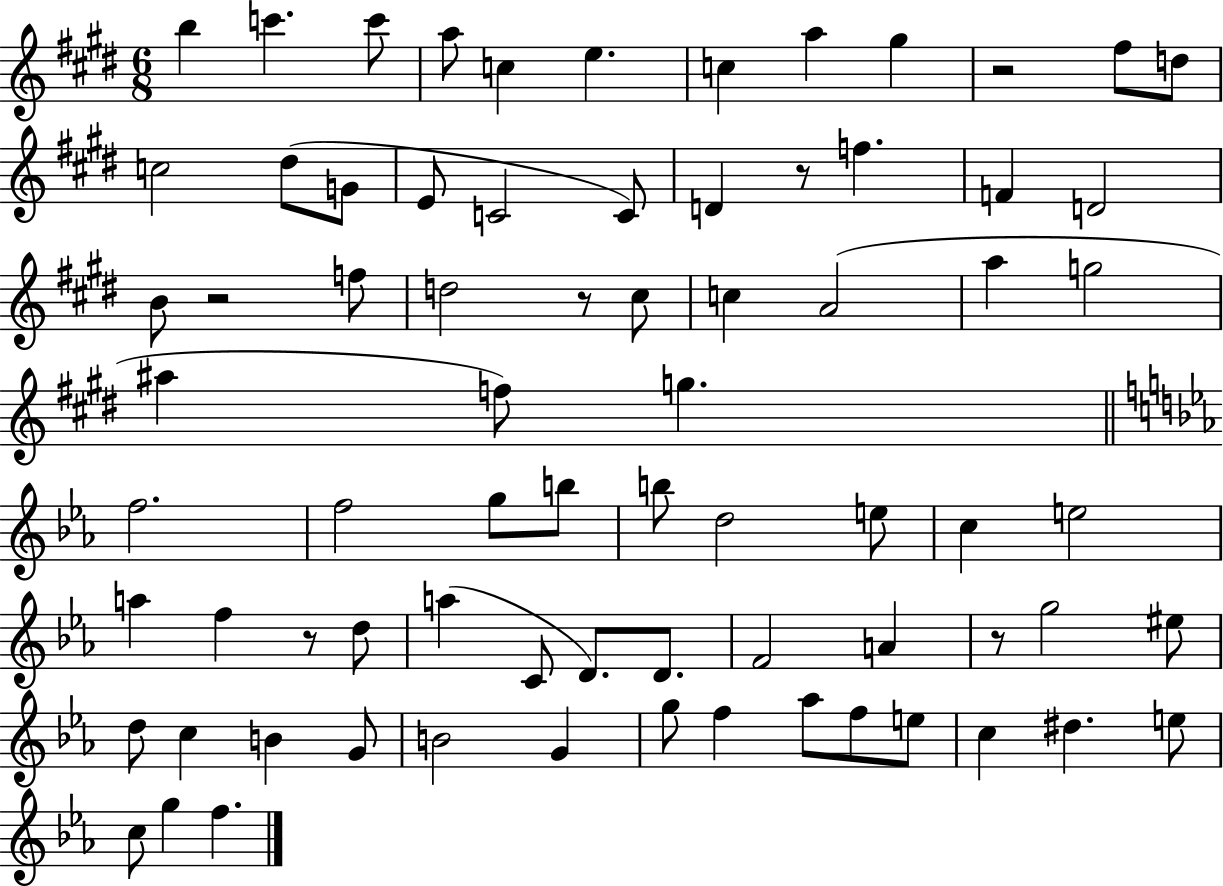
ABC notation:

X:1
T:
M:6/8
L:1/8
K:E
b2 =c'3 =c' | a =c2 e3 | =c2 a2 g2 | z4 f =d |
=c4 (d =G | E =C4 =C) | =D2 z =f3 | =F2 =D4 |
B z4 =f | =d4 z c | =c2 (A4 | a2 =g4 |
^a2 =f) =g3 ||
K:Eb
f6 | f4 g =b | =b d4 =e | c2 =e4 |
=a2 f2 z d | (=a2 C D3/2) D3/2 | F4 =A2 | z g4 ^e |
d c2 =B2 G | =B4 G2 | g f2 a f =e | c2 ^d3 =e |
c g2 f3 |]